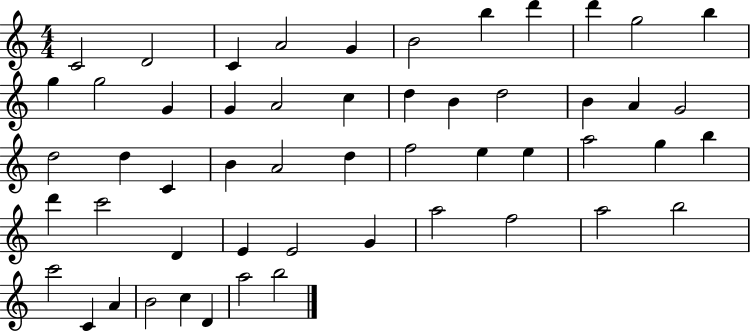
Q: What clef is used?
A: treble